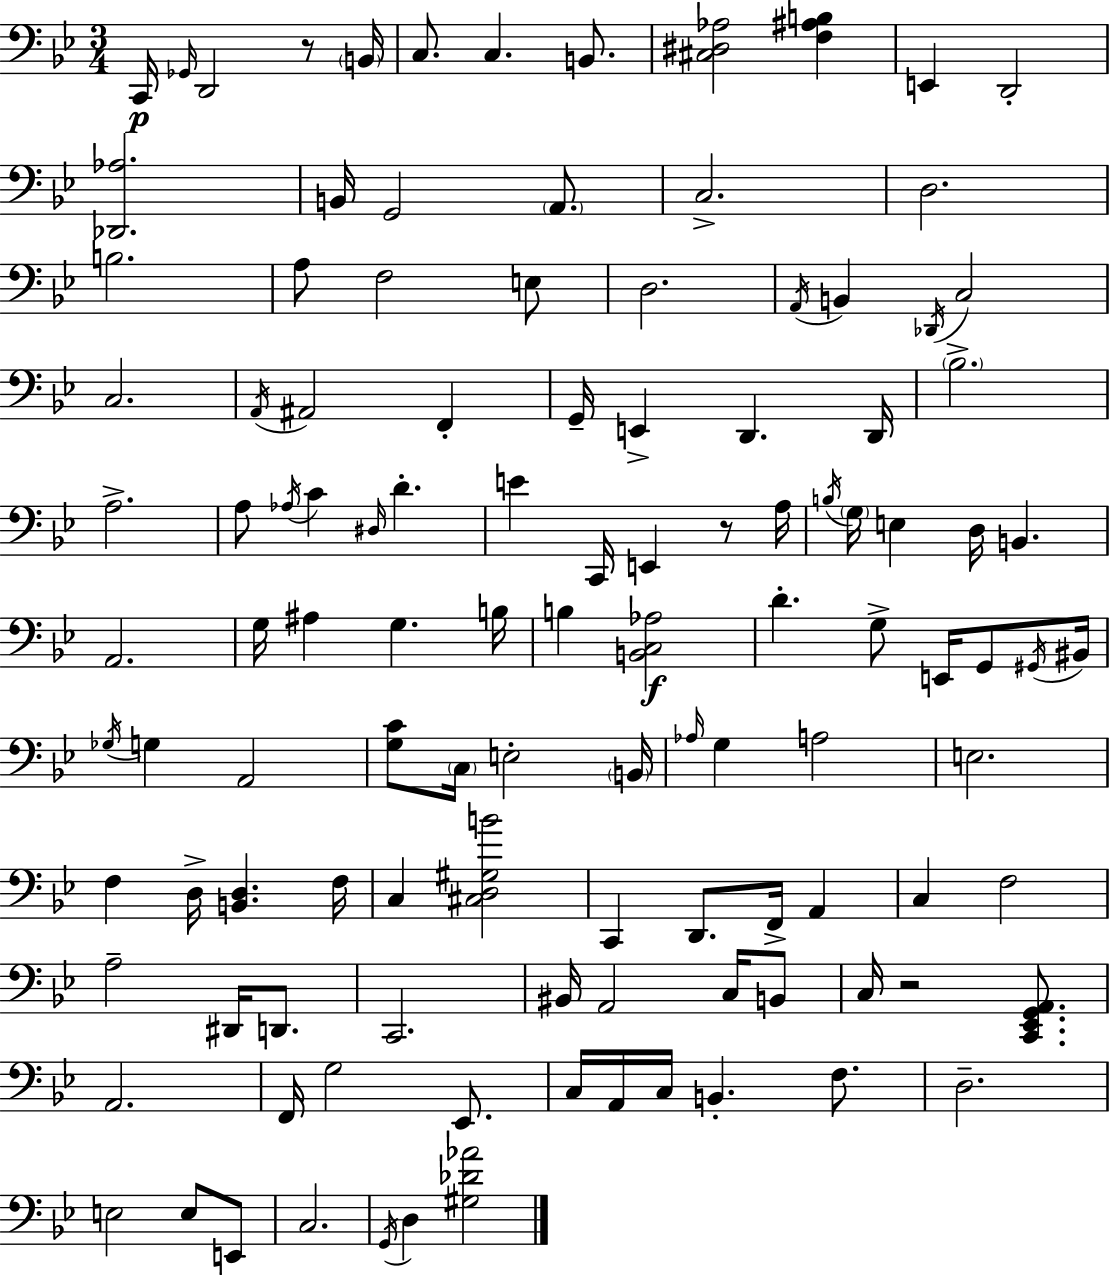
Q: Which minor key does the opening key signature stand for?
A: G minor